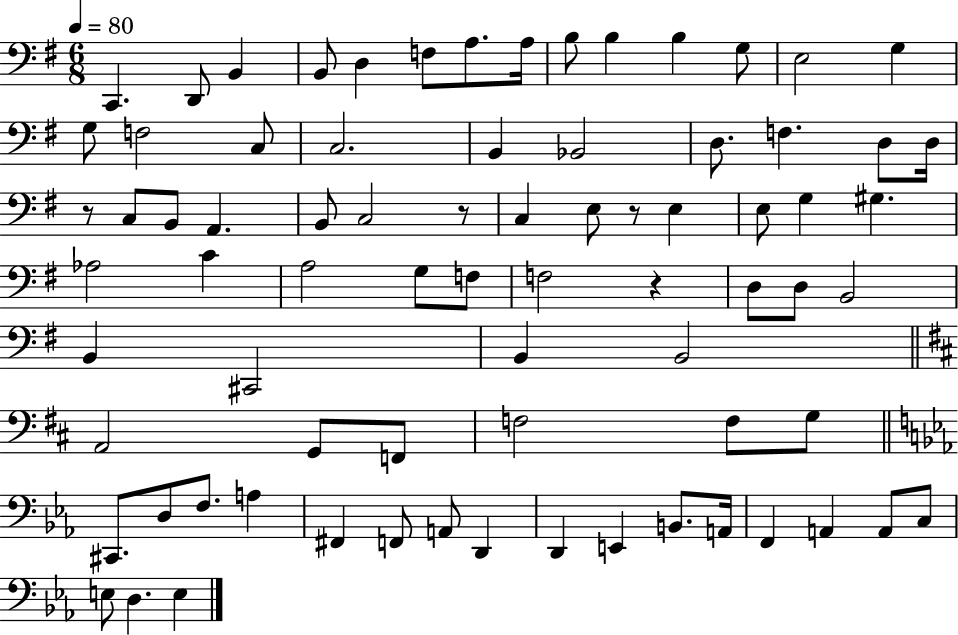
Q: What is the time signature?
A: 6/8